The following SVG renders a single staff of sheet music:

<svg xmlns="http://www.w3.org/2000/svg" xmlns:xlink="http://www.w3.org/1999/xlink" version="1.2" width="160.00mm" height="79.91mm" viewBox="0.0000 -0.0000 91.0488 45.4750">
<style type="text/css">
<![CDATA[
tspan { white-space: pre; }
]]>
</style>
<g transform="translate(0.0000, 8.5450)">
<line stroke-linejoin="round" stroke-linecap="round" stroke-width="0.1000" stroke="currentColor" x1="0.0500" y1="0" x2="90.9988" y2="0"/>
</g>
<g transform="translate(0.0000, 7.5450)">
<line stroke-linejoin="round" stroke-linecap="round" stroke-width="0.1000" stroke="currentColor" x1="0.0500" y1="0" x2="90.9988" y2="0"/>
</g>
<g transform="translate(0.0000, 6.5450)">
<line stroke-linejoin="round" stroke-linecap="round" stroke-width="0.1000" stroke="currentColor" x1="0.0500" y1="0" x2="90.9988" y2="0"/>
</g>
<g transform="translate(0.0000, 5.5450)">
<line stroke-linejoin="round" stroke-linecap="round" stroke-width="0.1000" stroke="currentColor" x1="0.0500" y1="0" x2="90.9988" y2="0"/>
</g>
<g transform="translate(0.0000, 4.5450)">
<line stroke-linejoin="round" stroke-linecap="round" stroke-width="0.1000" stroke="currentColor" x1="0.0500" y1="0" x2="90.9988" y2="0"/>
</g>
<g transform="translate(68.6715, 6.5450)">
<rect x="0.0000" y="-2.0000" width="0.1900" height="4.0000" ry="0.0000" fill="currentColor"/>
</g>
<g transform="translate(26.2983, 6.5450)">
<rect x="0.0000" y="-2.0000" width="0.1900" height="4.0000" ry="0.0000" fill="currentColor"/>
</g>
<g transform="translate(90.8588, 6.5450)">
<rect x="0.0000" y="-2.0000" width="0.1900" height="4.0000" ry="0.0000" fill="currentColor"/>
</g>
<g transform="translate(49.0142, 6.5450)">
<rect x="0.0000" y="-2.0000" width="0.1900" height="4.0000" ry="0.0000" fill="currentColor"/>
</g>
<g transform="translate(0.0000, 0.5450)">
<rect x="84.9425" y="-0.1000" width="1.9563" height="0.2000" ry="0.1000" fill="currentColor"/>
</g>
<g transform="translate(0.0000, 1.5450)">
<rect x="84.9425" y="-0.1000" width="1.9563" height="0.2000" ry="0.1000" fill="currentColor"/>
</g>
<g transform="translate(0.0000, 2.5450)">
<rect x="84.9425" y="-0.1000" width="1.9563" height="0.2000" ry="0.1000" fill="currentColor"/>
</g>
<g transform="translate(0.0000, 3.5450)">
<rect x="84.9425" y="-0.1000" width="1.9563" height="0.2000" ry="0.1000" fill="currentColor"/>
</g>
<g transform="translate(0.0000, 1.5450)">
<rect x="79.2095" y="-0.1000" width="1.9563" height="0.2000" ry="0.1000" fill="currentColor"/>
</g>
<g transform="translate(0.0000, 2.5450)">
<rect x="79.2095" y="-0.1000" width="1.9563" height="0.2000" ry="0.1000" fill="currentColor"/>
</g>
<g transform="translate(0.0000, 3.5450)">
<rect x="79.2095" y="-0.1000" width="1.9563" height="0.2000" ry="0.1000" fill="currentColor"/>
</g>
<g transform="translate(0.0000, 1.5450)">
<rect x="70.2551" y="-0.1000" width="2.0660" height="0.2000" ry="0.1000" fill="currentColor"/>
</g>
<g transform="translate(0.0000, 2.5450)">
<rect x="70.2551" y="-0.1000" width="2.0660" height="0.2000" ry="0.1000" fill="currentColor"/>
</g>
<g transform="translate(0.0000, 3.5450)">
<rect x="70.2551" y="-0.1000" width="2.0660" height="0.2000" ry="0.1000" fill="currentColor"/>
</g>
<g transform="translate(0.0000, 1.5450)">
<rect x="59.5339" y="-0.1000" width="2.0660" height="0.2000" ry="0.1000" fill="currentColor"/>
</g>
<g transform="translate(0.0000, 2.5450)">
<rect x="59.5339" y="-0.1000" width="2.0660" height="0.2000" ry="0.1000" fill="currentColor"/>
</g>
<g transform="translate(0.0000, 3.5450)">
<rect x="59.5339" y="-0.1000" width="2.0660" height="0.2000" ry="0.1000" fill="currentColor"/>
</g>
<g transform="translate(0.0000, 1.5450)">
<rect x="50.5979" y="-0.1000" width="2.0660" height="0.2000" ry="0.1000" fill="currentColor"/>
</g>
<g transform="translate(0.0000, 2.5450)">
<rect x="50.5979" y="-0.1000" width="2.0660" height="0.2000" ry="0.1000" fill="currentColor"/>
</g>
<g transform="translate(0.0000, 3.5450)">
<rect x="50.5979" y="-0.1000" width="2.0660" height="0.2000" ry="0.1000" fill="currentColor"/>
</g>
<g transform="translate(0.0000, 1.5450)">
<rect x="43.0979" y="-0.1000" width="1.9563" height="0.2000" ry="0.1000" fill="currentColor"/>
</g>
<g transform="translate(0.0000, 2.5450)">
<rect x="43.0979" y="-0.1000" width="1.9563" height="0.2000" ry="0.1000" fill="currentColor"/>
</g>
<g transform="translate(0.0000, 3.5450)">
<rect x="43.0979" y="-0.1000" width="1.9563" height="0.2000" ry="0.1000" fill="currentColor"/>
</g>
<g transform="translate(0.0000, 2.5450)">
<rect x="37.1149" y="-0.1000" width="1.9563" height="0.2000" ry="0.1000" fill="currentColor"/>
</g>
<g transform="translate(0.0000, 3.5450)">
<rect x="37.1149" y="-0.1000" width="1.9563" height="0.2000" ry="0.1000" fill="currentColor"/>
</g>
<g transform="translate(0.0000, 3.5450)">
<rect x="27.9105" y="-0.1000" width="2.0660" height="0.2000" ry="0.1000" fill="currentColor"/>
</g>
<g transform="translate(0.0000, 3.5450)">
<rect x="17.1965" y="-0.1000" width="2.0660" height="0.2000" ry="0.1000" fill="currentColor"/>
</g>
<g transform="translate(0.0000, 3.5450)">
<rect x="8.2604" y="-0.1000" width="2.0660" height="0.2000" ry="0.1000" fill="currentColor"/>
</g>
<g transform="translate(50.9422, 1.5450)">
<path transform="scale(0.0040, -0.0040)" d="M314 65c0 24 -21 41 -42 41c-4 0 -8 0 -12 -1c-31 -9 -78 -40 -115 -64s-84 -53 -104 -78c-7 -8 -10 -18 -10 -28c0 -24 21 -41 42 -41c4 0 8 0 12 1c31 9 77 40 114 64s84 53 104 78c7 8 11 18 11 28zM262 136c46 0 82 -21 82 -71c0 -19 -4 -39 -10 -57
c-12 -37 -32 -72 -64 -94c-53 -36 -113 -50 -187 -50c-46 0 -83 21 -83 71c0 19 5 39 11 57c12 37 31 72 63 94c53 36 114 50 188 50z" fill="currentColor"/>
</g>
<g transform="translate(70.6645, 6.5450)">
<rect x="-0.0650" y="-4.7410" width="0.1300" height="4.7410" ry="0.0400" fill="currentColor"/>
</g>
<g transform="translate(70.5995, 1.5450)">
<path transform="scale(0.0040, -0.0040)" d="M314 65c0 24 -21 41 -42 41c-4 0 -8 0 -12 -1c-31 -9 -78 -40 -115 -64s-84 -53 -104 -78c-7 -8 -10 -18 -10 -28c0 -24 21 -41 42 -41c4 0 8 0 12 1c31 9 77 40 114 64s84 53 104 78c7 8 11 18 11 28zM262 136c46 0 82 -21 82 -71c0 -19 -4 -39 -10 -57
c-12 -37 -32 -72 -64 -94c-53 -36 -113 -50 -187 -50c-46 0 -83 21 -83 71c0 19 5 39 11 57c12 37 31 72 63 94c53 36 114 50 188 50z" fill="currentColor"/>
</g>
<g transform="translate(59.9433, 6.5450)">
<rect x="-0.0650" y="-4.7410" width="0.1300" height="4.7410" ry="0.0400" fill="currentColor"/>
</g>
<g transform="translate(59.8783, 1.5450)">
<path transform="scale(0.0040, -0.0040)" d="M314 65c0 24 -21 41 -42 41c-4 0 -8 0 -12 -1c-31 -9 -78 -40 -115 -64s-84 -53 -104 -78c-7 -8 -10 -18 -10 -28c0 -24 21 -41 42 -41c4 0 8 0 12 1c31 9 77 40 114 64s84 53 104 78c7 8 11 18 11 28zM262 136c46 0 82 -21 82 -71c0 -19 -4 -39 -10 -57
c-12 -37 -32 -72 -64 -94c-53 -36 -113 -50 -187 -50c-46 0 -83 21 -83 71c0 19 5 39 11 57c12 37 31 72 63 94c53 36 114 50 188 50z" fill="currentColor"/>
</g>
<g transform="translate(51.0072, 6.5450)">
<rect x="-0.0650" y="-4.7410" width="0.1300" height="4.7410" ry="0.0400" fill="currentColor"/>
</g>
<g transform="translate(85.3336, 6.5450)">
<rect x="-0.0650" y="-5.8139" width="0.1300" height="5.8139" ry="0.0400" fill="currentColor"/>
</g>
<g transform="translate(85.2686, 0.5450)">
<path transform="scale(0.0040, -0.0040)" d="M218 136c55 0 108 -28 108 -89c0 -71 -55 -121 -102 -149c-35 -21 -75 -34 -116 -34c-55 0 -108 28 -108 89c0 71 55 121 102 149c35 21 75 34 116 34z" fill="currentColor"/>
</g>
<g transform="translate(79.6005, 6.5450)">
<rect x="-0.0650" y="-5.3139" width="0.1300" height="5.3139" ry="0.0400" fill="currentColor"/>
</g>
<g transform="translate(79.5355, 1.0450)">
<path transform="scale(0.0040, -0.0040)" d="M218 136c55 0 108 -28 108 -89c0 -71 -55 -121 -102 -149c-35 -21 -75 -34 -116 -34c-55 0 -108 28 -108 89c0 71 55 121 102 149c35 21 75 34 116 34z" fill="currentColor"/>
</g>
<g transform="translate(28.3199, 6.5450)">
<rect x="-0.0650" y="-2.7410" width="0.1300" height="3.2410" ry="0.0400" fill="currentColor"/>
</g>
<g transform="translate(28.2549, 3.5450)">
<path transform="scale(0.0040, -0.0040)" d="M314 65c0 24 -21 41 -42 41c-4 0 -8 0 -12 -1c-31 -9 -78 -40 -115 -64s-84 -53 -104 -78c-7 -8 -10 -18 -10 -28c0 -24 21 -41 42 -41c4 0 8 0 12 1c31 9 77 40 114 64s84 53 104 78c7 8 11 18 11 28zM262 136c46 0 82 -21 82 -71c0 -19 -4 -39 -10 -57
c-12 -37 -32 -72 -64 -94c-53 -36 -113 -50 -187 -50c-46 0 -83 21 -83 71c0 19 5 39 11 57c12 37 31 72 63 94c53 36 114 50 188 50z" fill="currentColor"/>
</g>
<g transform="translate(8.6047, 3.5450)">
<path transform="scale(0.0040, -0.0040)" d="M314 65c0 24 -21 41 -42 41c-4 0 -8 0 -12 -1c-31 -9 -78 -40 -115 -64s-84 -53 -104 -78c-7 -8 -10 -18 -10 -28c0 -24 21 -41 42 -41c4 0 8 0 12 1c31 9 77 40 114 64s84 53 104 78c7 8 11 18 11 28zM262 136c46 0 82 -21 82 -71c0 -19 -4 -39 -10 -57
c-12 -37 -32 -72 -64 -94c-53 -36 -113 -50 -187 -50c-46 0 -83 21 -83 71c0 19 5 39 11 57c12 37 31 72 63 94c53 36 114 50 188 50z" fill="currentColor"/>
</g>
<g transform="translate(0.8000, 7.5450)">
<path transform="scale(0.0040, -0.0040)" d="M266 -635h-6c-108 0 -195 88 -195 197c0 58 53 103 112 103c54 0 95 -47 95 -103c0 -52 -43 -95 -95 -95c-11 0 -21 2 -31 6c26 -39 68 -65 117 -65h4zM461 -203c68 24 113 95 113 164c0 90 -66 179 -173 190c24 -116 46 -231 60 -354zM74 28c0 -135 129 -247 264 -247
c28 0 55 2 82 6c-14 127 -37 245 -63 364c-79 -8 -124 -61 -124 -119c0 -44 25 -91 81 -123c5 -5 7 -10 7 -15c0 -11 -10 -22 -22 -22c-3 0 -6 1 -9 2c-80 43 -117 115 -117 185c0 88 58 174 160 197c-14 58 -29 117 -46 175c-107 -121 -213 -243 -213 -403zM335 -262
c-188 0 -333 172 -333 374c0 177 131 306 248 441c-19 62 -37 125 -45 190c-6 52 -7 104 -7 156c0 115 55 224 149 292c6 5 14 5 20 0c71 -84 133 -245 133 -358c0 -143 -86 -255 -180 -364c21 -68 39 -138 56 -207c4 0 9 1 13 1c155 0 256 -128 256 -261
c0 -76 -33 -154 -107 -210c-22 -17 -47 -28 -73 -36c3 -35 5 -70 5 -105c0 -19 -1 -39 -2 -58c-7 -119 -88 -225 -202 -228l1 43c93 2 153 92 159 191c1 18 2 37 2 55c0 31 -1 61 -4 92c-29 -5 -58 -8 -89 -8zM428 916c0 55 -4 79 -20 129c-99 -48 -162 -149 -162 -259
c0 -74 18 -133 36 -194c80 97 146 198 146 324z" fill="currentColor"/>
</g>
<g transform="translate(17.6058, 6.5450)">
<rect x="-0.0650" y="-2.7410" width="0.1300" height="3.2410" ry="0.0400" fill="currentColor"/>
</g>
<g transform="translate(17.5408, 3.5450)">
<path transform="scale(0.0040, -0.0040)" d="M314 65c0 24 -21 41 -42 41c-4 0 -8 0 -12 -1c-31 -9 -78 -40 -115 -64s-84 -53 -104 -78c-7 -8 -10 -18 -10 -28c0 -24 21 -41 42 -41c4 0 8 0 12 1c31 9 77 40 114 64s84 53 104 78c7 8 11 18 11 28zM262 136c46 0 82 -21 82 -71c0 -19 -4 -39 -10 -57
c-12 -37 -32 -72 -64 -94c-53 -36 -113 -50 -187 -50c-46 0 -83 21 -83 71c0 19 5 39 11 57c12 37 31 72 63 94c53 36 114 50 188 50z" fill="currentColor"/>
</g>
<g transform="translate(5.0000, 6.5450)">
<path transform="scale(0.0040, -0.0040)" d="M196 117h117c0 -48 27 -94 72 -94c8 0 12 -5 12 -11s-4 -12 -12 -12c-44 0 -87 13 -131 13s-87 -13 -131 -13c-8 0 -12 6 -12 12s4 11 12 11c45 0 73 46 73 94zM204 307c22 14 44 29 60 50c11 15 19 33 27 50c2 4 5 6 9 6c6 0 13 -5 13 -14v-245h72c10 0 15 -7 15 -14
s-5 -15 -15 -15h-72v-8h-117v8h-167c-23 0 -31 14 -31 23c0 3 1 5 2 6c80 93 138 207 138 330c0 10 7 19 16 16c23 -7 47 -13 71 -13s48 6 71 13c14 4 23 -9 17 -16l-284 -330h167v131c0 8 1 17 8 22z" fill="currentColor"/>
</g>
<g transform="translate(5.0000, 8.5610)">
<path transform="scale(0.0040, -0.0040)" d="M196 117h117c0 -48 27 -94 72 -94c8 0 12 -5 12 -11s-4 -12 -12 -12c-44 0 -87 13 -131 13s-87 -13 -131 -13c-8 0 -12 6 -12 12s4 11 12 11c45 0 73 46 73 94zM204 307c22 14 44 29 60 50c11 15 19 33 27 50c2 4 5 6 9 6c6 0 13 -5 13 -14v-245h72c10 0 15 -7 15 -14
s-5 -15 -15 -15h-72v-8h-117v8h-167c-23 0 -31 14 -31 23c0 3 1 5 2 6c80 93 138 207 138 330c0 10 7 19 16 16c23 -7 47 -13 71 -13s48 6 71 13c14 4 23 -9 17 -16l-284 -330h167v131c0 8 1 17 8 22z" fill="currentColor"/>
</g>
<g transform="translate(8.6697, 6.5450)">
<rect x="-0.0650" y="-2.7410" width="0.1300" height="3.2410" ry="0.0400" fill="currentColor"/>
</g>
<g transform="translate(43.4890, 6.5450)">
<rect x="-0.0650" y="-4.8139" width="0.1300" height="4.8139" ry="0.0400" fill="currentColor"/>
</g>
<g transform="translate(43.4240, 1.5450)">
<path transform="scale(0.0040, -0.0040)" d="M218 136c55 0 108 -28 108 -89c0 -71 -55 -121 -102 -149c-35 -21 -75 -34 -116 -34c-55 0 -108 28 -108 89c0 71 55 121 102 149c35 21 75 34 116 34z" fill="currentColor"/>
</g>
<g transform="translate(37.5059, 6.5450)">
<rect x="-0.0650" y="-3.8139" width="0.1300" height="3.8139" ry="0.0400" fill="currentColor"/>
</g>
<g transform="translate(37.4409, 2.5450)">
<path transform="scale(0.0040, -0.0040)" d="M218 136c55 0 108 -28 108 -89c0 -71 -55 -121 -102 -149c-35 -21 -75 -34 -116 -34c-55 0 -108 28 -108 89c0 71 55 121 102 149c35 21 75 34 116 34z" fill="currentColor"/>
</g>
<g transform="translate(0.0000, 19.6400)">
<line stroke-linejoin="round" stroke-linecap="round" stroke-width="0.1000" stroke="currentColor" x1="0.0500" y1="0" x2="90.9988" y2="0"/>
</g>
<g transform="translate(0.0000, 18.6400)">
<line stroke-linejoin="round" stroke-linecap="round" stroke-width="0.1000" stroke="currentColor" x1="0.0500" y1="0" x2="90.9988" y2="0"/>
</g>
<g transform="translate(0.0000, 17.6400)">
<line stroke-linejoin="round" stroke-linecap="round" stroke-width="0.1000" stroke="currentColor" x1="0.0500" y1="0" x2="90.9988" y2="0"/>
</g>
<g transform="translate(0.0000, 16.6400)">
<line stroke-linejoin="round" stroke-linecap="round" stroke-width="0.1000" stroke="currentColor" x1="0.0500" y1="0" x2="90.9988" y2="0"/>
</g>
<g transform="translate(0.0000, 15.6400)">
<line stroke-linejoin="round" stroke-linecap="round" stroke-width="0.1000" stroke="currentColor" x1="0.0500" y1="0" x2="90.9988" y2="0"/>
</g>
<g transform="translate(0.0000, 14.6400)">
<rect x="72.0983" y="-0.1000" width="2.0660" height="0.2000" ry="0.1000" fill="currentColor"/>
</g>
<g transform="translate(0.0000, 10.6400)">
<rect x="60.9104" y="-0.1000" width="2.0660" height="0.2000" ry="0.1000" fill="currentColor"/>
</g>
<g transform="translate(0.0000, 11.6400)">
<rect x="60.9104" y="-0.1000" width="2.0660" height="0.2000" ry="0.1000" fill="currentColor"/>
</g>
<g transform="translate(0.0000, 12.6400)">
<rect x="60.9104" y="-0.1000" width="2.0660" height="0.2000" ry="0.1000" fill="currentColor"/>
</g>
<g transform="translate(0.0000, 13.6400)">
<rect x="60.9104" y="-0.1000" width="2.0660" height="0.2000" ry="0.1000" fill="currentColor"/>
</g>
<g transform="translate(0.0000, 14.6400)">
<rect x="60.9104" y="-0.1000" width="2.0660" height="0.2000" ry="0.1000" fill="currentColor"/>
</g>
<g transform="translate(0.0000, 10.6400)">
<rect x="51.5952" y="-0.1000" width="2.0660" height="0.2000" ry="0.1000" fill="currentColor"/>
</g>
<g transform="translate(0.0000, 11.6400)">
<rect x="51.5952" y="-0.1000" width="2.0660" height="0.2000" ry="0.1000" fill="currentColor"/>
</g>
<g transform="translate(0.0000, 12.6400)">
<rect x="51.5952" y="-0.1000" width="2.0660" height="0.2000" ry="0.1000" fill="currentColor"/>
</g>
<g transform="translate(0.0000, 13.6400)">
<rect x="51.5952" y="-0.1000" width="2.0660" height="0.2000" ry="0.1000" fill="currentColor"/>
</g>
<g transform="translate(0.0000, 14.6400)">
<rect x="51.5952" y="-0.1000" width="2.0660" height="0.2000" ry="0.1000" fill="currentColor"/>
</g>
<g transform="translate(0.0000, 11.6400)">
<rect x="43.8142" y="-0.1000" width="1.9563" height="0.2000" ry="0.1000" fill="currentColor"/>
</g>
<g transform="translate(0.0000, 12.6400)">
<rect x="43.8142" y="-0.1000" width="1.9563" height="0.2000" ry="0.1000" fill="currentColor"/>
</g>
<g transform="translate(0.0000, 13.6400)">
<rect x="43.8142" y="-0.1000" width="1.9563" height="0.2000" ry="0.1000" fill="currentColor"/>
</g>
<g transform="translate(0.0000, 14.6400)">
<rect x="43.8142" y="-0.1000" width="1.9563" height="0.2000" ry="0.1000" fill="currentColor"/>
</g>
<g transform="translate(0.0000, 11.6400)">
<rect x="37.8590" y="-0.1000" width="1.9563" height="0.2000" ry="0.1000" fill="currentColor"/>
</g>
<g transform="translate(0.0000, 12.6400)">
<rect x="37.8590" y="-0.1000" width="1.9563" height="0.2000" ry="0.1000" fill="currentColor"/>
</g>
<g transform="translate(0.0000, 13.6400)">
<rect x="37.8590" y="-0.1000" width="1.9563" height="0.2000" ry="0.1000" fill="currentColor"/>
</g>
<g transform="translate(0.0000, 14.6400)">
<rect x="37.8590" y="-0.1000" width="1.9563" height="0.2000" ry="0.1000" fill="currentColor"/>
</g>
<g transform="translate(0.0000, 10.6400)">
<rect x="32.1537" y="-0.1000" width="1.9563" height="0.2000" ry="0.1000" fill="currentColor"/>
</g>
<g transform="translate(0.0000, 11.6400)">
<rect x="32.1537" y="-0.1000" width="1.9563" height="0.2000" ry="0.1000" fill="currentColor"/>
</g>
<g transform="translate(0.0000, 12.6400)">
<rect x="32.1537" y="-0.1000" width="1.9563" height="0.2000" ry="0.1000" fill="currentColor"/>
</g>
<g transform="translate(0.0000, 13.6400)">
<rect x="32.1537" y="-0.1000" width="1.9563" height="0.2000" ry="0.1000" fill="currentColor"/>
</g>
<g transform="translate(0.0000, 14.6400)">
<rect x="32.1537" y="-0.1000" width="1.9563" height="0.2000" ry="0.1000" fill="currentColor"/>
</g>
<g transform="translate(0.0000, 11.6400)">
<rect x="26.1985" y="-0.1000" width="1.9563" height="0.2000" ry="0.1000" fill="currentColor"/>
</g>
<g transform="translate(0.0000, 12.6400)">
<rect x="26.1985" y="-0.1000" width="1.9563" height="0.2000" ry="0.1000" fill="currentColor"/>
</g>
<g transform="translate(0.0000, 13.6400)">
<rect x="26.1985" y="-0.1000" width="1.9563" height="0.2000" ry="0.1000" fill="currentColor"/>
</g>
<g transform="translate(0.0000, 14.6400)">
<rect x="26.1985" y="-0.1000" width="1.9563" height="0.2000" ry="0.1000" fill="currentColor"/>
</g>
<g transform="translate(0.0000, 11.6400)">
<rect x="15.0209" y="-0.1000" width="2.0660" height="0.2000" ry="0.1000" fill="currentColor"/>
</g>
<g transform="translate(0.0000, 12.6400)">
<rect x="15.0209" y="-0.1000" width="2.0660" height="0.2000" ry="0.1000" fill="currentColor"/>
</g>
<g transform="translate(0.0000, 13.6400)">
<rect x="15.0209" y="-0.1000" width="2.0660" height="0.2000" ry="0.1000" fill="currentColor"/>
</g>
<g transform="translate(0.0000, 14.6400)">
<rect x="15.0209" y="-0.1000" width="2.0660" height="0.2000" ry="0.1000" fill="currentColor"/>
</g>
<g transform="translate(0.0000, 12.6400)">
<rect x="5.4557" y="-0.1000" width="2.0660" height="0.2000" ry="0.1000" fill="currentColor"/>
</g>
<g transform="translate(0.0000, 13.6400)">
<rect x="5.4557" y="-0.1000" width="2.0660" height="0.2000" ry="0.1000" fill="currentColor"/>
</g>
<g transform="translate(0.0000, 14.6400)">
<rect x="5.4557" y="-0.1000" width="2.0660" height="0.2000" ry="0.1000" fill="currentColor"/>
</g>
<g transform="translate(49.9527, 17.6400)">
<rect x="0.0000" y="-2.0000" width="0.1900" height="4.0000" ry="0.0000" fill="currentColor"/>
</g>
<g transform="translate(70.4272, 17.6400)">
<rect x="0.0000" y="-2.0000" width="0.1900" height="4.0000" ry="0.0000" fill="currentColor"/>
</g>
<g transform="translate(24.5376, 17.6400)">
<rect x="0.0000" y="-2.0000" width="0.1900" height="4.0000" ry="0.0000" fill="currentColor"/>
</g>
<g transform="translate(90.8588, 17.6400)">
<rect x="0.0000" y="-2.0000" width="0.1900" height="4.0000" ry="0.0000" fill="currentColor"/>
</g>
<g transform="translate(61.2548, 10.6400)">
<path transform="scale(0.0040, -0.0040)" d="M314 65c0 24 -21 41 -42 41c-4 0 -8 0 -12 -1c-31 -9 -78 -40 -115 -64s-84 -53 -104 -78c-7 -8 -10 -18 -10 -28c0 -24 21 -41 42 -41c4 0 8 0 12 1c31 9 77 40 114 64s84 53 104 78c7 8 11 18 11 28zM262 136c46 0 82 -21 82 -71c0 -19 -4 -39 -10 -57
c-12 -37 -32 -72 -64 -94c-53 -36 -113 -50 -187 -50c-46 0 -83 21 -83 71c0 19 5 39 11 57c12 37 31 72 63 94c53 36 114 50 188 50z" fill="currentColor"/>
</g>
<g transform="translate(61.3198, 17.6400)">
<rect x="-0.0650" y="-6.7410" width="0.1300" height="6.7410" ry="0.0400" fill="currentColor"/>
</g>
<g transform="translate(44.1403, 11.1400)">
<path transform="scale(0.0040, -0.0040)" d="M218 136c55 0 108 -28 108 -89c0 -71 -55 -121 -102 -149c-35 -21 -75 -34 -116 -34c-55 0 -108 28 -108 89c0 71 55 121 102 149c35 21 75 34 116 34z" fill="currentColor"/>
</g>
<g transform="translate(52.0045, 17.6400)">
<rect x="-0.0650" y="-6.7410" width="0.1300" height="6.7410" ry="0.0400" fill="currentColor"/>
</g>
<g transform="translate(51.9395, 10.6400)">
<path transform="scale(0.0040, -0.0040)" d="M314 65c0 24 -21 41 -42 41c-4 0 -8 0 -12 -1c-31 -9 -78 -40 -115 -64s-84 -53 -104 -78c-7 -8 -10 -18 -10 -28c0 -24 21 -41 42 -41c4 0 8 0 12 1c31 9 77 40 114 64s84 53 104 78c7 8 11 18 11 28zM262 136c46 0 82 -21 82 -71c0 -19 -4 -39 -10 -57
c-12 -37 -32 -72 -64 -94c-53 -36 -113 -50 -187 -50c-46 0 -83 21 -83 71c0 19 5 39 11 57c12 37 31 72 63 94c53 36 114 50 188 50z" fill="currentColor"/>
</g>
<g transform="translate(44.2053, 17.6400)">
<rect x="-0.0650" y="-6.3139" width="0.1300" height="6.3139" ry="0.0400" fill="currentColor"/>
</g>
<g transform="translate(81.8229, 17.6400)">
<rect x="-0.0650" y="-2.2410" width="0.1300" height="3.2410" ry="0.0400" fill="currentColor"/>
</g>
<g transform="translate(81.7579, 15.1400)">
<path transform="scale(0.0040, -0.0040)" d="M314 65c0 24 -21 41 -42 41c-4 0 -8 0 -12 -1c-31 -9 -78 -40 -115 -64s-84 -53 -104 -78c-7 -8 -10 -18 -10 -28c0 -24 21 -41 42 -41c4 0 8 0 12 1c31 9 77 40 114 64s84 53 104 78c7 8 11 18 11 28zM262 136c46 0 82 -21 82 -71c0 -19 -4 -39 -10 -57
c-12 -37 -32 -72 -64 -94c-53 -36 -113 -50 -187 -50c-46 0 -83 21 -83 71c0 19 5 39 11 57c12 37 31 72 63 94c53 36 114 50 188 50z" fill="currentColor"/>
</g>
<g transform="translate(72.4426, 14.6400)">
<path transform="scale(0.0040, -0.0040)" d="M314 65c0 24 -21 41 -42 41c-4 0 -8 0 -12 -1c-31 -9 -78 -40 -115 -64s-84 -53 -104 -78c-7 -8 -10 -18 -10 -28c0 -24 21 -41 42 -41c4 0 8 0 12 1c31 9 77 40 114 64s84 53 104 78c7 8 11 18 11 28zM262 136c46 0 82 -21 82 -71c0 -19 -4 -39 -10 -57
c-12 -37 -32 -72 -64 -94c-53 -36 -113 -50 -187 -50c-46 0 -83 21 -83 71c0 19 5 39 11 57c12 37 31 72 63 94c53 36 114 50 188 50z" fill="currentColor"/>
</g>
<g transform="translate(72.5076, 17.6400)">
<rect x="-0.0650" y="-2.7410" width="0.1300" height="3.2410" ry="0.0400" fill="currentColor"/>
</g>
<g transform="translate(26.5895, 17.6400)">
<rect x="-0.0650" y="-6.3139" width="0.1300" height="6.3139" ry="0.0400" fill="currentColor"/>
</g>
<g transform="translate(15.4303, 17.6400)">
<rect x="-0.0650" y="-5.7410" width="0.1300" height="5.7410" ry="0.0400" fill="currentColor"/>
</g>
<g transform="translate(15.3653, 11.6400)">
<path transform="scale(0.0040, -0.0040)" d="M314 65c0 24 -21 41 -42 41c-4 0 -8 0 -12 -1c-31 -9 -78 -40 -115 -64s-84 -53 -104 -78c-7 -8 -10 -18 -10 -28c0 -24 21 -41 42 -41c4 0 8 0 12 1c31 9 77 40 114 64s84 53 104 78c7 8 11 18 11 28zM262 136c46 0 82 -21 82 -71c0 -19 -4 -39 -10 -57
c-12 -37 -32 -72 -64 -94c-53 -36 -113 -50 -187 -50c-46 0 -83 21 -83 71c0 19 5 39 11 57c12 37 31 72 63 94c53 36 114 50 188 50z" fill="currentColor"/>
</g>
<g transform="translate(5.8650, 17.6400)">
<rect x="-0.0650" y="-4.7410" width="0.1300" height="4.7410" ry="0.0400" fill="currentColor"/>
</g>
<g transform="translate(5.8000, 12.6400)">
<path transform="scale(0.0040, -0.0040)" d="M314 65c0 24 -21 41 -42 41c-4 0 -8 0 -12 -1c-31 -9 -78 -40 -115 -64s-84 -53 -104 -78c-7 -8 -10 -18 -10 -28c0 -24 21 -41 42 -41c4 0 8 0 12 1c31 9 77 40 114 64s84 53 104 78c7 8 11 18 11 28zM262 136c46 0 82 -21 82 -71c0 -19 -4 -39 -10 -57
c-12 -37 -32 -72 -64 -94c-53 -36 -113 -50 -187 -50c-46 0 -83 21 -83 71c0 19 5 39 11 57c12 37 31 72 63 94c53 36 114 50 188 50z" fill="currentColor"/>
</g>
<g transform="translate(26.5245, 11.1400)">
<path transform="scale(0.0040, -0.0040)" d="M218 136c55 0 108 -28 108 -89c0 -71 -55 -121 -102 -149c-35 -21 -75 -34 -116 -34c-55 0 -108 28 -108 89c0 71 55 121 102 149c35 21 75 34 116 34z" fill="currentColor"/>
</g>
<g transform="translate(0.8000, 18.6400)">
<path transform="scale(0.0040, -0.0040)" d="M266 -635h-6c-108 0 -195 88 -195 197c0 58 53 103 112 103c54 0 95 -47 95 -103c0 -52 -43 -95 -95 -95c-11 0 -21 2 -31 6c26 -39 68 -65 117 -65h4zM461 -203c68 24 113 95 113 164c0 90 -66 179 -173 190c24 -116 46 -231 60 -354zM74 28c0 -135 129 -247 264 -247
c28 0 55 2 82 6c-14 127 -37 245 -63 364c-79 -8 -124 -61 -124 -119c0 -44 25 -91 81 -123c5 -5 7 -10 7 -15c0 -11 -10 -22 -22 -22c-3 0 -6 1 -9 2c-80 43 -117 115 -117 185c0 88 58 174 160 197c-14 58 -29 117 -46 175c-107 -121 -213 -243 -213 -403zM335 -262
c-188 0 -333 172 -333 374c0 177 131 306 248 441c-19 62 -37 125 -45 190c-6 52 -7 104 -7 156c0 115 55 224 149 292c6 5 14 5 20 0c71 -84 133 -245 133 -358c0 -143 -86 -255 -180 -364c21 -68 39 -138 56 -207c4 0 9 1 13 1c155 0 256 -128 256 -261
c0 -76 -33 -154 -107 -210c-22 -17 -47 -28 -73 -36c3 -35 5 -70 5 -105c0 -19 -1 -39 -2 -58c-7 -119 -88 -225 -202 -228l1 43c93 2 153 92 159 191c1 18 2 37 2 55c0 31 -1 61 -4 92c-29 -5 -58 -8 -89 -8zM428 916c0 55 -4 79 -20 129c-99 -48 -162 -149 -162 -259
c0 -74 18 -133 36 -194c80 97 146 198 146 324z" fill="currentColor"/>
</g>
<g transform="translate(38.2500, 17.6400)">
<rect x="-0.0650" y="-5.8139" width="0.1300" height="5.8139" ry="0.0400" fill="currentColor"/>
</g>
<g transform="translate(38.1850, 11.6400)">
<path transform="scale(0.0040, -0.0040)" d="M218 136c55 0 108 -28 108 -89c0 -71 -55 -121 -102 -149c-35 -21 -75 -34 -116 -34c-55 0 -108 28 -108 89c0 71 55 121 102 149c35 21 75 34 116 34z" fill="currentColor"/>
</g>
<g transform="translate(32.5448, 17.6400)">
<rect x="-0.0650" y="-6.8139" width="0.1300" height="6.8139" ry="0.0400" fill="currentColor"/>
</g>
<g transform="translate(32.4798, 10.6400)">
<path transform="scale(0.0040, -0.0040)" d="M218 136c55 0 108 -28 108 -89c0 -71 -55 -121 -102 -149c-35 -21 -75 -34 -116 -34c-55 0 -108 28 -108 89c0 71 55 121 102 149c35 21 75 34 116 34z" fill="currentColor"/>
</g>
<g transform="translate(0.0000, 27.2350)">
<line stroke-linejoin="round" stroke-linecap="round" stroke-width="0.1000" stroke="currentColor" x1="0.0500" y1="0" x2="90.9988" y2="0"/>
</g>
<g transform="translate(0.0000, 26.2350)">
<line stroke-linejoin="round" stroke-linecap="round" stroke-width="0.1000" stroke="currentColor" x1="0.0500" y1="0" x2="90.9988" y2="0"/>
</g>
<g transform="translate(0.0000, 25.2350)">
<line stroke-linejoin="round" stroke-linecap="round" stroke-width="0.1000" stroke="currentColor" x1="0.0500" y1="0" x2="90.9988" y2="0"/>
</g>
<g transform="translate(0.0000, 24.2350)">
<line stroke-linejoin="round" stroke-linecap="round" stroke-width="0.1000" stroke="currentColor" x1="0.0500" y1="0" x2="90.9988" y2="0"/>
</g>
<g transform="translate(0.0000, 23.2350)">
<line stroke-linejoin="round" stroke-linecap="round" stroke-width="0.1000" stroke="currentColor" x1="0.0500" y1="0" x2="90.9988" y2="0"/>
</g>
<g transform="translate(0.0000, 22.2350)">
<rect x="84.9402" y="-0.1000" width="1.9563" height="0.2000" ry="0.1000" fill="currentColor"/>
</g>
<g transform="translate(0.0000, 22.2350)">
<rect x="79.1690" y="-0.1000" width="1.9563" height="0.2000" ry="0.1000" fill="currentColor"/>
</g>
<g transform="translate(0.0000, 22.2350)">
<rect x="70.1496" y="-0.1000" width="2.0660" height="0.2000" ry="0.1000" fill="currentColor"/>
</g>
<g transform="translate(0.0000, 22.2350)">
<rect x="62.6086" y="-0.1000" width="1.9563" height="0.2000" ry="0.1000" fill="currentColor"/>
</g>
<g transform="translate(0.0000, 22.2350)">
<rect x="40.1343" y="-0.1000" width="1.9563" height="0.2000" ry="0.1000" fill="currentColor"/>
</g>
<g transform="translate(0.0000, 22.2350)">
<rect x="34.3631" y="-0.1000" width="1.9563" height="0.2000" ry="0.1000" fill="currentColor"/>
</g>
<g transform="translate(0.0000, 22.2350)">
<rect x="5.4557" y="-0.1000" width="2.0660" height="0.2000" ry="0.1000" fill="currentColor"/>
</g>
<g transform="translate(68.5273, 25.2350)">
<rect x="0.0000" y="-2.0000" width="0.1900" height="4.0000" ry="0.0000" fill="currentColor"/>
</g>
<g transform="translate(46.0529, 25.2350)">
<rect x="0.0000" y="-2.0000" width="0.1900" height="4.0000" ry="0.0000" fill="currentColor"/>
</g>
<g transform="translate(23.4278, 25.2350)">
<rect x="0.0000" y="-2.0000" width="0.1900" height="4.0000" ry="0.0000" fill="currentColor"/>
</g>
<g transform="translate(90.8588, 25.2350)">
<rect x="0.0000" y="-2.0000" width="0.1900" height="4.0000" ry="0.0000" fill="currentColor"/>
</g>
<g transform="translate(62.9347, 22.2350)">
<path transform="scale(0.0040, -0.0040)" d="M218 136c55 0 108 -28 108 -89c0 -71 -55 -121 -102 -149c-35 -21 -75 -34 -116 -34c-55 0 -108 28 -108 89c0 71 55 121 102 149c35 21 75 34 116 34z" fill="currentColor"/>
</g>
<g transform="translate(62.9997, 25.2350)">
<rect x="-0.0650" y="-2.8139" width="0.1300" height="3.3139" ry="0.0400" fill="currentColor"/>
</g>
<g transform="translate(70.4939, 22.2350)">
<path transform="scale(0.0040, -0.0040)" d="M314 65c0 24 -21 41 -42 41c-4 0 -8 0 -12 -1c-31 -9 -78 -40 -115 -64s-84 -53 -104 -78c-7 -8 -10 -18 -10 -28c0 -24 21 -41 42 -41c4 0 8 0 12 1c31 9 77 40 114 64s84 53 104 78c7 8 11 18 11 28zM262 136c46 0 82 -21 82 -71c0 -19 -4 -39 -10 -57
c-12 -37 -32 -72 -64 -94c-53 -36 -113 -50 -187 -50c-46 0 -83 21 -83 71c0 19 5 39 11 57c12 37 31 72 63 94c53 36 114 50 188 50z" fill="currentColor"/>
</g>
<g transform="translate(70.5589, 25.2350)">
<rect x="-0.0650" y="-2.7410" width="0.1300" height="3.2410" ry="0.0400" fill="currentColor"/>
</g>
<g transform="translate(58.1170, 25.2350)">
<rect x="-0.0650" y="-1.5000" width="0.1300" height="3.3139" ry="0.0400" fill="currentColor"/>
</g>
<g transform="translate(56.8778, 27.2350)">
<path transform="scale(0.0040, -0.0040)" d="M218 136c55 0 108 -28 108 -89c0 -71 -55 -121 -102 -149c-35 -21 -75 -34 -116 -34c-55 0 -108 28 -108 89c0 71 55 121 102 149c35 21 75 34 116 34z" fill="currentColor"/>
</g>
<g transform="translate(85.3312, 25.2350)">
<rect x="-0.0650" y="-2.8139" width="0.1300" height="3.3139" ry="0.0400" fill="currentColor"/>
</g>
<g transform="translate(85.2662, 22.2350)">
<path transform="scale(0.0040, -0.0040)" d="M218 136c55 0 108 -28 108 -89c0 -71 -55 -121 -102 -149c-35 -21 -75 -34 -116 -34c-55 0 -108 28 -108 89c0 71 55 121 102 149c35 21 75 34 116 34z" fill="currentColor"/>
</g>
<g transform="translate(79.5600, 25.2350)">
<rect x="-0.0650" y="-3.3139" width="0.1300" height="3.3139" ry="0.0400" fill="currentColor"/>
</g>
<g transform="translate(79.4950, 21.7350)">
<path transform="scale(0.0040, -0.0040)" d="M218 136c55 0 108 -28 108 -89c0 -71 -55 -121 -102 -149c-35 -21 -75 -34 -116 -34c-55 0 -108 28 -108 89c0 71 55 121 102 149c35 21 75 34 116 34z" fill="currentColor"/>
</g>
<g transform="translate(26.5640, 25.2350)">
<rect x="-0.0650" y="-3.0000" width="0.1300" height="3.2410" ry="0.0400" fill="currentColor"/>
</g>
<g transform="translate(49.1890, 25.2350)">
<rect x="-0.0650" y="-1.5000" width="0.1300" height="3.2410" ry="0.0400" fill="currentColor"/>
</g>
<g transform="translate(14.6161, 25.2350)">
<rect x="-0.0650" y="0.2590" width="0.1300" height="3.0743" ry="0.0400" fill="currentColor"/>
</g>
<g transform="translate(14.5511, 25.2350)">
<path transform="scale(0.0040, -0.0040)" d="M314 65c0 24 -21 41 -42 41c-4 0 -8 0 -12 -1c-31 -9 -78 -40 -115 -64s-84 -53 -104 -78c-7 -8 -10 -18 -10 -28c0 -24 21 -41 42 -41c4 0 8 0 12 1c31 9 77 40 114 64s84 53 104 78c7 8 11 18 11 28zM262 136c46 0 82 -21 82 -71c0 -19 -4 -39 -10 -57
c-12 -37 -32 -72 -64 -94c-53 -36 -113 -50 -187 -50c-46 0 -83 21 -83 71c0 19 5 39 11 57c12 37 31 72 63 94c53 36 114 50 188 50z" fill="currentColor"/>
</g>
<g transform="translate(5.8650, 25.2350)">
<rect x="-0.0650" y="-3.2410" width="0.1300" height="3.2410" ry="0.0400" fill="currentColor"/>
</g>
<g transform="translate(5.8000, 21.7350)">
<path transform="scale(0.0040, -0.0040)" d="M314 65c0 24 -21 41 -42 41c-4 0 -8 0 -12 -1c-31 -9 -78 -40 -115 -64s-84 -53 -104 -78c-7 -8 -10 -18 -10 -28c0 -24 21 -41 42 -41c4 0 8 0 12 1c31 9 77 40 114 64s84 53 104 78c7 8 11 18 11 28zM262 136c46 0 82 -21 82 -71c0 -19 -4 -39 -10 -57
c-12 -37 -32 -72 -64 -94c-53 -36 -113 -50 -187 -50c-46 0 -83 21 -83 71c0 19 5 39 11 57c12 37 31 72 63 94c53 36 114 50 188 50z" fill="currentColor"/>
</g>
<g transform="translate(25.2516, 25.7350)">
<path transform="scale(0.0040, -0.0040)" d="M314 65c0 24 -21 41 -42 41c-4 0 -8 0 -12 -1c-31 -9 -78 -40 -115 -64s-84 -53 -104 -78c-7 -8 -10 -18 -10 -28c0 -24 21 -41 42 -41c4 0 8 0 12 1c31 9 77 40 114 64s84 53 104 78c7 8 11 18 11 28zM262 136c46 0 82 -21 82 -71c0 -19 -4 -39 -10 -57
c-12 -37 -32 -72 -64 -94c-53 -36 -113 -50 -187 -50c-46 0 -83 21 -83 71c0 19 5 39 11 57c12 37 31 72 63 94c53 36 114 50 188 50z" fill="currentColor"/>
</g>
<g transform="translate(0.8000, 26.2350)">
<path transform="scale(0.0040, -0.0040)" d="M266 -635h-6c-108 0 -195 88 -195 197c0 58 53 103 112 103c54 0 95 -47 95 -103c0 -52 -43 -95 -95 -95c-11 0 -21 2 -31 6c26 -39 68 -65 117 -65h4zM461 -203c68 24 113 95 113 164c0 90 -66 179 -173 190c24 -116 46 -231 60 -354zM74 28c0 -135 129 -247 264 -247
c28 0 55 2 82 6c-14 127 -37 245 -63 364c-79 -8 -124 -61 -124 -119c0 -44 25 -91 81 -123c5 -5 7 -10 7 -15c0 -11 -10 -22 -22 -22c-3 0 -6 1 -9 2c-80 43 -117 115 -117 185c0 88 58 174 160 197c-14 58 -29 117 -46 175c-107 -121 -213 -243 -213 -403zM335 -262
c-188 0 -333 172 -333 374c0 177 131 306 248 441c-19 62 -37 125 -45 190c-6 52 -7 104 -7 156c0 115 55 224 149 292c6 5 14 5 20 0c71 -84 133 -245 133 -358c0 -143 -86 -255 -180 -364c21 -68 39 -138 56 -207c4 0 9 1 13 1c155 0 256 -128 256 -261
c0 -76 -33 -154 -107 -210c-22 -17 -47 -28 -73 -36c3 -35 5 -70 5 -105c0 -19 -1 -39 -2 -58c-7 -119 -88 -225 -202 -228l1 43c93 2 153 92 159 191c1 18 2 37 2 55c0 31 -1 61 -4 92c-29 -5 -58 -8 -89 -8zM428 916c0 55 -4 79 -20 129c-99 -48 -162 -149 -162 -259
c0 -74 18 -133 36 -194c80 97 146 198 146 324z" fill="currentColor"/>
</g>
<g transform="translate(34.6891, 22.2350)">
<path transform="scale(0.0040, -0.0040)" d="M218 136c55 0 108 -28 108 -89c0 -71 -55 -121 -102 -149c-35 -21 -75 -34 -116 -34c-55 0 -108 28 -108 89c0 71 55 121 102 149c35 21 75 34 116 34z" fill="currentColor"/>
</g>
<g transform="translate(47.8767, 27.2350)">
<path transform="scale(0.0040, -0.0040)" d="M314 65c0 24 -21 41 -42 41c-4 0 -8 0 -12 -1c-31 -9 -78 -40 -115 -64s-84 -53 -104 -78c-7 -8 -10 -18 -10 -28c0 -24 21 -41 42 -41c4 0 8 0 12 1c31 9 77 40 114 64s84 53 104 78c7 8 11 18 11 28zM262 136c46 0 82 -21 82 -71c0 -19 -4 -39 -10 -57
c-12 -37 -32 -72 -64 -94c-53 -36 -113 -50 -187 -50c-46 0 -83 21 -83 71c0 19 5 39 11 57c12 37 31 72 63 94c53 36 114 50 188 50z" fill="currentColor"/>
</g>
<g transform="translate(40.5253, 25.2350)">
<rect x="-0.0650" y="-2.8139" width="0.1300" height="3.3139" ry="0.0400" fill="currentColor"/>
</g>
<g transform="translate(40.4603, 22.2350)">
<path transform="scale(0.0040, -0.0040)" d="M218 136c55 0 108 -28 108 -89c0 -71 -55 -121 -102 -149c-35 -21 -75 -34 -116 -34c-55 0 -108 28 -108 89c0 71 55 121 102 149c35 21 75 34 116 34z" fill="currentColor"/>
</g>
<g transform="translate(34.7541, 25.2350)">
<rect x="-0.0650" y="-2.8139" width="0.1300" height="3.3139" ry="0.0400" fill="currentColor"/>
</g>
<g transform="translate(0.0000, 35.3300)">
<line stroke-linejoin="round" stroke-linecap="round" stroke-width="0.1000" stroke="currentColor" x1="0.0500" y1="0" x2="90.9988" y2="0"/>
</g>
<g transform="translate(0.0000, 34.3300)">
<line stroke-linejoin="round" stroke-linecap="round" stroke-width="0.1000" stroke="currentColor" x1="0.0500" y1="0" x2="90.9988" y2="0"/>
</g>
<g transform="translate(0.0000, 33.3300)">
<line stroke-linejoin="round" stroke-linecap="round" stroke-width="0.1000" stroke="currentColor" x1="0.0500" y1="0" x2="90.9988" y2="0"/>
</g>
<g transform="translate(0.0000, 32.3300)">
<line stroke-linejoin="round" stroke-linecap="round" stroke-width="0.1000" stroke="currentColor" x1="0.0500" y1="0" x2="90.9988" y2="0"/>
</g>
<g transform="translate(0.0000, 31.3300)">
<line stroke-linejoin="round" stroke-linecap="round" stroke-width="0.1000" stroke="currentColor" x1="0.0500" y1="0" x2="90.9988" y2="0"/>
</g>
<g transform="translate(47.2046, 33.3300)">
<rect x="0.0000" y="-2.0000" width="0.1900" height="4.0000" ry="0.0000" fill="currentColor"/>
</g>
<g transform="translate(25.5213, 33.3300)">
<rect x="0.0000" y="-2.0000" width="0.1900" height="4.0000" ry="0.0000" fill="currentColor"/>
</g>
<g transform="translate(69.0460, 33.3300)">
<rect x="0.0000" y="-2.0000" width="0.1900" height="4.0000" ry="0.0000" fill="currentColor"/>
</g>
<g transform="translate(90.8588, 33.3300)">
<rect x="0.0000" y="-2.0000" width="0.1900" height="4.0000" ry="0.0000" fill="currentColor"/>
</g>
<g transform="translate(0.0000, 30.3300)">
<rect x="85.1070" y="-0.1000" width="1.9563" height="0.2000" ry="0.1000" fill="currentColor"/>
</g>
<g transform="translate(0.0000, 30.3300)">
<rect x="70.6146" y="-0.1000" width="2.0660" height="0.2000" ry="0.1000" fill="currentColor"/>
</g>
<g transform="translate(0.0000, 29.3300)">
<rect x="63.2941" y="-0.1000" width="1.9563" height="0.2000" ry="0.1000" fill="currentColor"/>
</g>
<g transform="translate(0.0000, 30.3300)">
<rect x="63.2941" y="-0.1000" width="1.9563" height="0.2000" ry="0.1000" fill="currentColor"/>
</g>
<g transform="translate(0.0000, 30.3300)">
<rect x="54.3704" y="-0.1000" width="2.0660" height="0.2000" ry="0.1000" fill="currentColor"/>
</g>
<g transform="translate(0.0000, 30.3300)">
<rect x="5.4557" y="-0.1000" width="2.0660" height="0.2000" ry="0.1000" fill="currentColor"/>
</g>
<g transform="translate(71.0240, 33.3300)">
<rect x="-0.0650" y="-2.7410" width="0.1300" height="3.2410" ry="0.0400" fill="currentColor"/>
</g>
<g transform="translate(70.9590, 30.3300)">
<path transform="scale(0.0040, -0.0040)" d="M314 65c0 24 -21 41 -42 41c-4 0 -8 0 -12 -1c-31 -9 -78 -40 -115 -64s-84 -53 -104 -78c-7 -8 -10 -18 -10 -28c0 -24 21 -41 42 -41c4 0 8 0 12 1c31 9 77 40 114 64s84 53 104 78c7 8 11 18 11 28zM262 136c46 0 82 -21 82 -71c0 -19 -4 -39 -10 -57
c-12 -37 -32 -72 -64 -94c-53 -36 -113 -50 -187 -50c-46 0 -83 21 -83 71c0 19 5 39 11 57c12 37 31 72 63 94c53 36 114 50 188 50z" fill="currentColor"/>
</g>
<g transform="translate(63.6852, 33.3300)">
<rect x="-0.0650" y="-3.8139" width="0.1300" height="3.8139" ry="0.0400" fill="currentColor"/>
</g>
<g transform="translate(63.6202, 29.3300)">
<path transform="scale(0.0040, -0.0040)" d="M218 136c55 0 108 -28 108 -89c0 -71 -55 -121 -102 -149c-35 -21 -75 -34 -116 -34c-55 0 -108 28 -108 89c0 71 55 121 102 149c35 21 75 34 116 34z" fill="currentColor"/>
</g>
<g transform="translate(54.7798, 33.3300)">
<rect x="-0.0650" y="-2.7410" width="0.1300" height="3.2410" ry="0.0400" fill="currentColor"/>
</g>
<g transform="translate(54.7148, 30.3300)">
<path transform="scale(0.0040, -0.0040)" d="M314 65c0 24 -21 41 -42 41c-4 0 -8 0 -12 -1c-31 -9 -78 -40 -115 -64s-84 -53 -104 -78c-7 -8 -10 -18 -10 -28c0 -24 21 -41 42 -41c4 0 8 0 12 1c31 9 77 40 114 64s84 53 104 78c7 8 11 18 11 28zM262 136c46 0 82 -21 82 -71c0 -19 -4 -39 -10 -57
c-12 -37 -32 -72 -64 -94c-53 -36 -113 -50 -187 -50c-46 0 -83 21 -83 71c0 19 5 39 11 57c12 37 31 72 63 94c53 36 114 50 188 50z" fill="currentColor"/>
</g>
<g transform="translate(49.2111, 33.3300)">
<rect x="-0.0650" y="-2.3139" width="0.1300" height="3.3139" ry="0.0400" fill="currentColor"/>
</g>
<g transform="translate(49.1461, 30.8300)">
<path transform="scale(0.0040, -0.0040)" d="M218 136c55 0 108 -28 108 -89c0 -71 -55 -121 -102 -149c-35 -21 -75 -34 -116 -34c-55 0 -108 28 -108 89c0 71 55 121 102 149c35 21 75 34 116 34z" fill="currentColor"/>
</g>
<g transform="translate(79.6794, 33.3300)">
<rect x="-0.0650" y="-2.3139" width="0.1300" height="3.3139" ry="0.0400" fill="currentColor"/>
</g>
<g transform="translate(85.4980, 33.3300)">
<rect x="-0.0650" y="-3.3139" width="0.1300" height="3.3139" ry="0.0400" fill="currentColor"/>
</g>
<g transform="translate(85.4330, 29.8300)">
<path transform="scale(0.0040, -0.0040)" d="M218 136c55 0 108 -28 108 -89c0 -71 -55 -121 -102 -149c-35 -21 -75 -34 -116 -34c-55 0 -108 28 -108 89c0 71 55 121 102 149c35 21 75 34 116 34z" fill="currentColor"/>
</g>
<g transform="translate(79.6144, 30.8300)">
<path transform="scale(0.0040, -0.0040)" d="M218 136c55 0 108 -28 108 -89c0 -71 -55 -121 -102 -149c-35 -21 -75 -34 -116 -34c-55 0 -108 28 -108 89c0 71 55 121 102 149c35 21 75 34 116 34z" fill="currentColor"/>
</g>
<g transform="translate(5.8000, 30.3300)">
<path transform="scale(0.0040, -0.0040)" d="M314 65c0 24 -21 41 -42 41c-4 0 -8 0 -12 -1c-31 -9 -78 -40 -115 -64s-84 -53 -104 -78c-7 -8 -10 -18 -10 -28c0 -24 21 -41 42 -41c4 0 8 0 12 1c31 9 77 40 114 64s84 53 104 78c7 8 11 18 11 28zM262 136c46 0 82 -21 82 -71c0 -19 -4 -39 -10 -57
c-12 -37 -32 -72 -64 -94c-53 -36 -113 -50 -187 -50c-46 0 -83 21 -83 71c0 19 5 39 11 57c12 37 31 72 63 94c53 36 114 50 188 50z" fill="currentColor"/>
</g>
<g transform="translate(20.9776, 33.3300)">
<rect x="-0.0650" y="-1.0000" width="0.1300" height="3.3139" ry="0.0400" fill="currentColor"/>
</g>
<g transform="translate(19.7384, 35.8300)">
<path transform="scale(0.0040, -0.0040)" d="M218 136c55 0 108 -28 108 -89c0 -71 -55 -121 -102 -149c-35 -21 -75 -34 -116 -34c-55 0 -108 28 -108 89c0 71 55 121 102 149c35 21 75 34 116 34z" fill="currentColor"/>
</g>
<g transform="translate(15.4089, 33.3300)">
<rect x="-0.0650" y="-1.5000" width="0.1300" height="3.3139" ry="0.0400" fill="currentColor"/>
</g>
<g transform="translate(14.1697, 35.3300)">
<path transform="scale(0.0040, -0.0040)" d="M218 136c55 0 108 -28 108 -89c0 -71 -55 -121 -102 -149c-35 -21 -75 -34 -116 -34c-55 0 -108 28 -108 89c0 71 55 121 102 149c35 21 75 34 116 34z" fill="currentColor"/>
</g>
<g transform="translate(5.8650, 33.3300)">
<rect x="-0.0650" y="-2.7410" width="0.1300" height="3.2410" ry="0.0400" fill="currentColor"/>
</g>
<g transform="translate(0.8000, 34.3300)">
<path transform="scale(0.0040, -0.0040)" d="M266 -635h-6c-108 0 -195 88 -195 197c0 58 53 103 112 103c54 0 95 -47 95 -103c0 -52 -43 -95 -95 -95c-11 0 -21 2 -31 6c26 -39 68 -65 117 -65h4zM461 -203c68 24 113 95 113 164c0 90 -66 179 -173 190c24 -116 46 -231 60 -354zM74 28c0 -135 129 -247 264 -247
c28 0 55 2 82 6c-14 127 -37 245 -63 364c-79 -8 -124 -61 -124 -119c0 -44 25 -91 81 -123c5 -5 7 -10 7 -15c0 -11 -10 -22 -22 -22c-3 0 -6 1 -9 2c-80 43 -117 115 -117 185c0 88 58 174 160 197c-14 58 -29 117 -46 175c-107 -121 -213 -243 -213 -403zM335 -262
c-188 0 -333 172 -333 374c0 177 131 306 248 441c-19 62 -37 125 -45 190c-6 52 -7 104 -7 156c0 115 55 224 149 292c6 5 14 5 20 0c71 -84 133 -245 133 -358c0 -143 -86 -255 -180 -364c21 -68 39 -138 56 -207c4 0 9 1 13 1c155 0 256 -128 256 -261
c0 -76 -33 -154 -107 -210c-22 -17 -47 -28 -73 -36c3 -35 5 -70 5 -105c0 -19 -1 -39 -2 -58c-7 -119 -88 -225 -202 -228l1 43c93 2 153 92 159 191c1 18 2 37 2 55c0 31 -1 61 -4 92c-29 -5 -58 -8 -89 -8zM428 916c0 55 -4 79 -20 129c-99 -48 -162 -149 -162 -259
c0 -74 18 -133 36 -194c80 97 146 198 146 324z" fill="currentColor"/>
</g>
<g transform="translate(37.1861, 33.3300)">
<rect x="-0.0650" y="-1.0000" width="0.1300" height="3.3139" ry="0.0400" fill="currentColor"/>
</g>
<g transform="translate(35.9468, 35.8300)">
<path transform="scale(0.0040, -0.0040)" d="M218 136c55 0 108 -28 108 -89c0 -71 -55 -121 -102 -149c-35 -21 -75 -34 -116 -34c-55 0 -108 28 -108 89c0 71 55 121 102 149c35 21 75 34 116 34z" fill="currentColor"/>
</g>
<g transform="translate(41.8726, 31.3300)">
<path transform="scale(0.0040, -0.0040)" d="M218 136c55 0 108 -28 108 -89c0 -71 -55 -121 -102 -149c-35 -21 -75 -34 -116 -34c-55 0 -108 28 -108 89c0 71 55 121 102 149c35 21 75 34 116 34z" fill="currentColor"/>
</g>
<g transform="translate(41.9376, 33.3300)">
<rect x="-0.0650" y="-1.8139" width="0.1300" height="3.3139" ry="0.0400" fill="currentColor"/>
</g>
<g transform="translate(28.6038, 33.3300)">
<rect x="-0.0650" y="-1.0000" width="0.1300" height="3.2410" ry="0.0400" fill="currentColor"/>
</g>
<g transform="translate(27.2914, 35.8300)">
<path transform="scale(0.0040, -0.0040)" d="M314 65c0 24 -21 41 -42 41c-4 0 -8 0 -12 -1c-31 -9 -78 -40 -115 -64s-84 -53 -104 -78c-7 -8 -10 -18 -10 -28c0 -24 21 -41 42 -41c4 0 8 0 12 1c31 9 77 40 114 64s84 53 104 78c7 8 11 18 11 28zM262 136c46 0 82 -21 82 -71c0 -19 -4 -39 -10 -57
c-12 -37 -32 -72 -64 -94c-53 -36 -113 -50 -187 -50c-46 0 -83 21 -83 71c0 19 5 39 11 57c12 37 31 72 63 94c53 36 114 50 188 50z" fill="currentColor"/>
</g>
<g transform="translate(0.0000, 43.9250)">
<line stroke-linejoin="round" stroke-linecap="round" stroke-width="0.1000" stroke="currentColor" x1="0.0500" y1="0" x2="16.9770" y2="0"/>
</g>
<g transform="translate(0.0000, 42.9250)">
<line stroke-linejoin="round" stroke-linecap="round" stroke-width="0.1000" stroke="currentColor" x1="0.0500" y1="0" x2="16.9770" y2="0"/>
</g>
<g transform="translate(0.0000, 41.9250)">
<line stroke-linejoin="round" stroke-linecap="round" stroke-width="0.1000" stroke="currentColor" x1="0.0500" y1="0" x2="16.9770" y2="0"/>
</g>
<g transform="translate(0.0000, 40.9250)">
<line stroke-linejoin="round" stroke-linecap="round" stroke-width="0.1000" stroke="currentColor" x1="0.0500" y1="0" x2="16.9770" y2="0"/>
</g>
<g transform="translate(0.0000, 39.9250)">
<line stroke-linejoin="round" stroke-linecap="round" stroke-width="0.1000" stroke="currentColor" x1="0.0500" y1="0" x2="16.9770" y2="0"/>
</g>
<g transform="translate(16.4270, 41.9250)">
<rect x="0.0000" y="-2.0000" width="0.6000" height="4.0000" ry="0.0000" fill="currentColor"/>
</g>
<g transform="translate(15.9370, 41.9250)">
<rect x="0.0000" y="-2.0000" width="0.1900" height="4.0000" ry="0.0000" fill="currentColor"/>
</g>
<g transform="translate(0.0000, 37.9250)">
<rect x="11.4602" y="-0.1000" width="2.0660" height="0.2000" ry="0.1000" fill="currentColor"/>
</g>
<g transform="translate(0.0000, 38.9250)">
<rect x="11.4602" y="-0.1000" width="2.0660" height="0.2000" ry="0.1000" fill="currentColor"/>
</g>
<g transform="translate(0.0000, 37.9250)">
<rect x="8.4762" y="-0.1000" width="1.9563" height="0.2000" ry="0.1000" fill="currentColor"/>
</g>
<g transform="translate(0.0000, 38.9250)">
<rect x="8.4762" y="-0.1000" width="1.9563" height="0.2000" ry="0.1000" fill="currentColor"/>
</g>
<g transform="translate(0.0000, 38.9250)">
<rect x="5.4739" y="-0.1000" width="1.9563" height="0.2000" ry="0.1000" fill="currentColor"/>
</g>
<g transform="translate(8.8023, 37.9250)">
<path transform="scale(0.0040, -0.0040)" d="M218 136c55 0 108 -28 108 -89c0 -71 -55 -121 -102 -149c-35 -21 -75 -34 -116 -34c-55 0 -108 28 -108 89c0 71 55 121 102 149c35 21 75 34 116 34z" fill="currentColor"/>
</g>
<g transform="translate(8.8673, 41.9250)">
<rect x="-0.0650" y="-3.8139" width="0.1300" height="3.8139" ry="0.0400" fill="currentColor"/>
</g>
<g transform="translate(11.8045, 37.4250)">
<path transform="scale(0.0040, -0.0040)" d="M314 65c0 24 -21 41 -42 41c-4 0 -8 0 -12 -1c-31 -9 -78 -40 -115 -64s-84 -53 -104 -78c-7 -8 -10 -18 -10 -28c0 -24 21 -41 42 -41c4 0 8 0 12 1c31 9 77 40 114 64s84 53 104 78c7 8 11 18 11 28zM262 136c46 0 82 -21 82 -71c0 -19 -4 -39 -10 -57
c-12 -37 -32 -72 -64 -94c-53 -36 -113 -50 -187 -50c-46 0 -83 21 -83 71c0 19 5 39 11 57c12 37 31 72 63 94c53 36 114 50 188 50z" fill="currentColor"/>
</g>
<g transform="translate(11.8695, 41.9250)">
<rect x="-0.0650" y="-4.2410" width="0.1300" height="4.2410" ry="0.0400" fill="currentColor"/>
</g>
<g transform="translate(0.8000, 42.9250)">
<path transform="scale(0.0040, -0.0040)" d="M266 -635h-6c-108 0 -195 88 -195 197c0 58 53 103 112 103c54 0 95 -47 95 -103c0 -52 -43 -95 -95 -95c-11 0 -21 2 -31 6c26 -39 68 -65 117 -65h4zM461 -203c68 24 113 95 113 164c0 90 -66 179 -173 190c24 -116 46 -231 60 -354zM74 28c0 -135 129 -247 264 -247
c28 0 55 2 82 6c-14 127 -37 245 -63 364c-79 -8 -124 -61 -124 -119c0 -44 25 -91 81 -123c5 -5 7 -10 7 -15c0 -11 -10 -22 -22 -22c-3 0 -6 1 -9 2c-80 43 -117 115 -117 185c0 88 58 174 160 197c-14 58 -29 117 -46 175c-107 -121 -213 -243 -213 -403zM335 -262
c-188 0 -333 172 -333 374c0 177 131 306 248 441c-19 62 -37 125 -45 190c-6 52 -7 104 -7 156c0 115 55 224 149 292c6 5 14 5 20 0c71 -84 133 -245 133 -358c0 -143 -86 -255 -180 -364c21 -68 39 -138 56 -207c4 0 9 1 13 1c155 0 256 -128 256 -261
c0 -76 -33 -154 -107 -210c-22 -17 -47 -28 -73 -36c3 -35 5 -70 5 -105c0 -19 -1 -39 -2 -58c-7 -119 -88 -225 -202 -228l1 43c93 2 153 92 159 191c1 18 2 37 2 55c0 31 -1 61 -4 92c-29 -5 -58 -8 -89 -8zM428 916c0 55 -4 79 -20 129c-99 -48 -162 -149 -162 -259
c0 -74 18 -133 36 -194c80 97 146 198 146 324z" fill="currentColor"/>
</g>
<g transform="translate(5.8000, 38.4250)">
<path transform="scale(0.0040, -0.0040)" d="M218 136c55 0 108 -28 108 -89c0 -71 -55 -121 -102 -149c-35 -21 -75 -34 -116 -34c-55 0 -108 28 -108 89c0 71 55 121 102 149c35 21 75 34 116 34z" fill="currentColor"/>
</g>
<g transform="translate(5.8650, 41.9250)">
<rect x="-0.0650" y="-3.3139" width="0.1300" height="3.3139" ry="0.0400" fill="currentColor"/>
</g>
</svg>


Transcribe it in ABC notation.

X:1
T:
M:4/4
L:1/8
K:C
a4 a4 | a4 c'2 e'2 | e'4 e'4 | e'4 f'2 g'2 |
e'4 g'4 | a'2 b'2 g'2 a'2 | b'4 b'4 | a4 g4 |
b4 B4 | A4 a2 a2 | E4 E2 a2 | a4 b2 a2 |
a4 E2 D2 | D4 D2 f2 | g2 a4 c'2 | a4 g2 b2 |
b2 c'2 d'4 |]